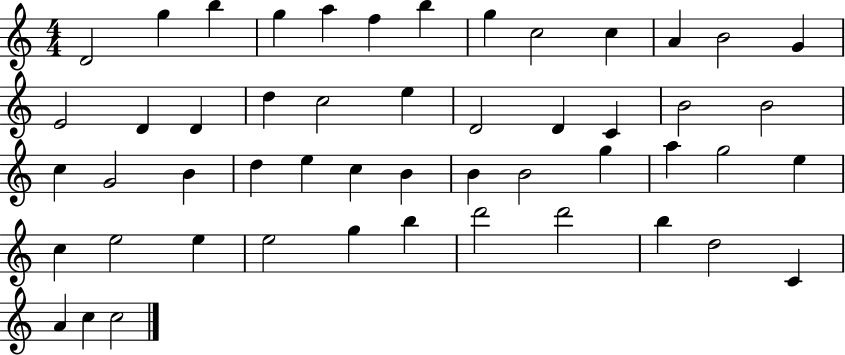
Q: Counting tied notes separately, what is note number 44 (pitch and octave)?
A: D6